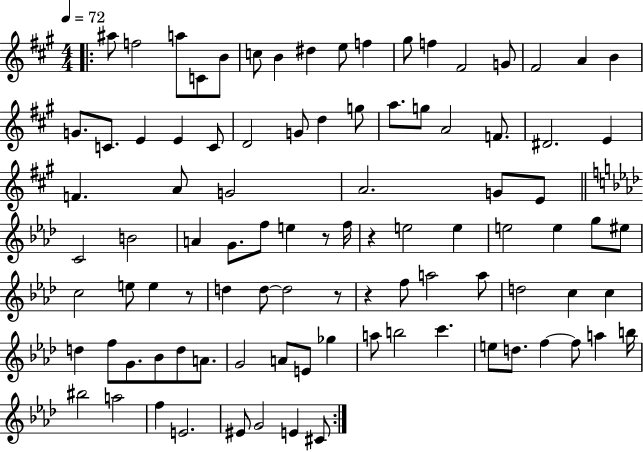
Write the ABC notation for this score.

X:1
T:
M:4/4
L:1/8
Q:1/4=72
K:A
|: ^a =f4 =a =C B | =c B2 ^d2 e =f2 | g =f2 ^F4 =G | F4 A2 B2 |
=G3/2 =C3/2 E2 E2 =C | D4 =G d2 =g | a3/2 =g A4 =F3/2 | ^D6 E2 |
=F3 A =G4 | A6 =G E ||
K:Ab
C4 =B4 | =A2 G3/2 f =e2 z f/2 | z2 =e4 =e2 | =e4 =e2 g ^e |
c4 =e =e2 z | =d2 =d- =d4 z | z2 f =a4 =a | =d4 c2 c2 |
=d2 f G3/2 B =d =A3/2 | G4 =A =E _g2 | =a =b4 c'3 | =e =d3/2 f2- f =a2 =b/2 |
^b4 =a4 | f2 =E6 | ^E G4 =E2 ^C :|